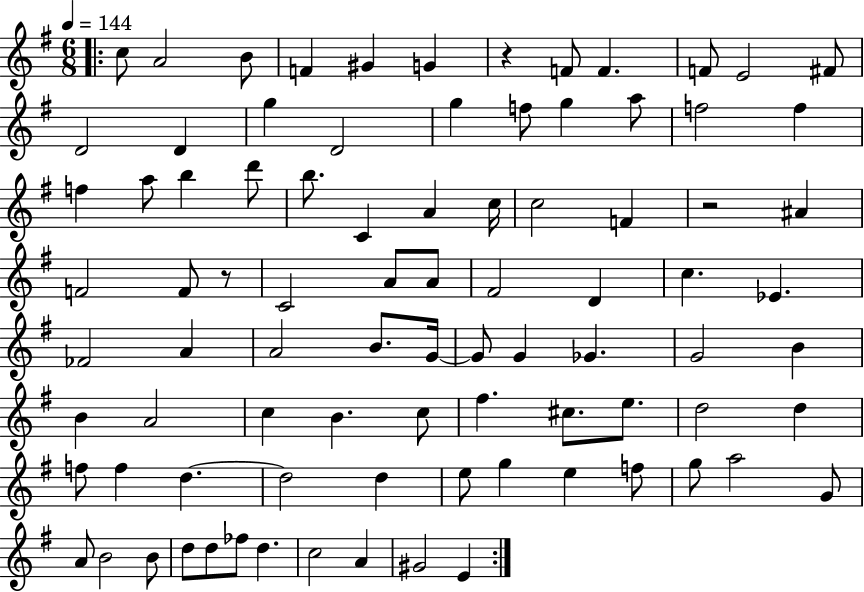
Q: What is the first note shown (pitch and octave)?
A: C5